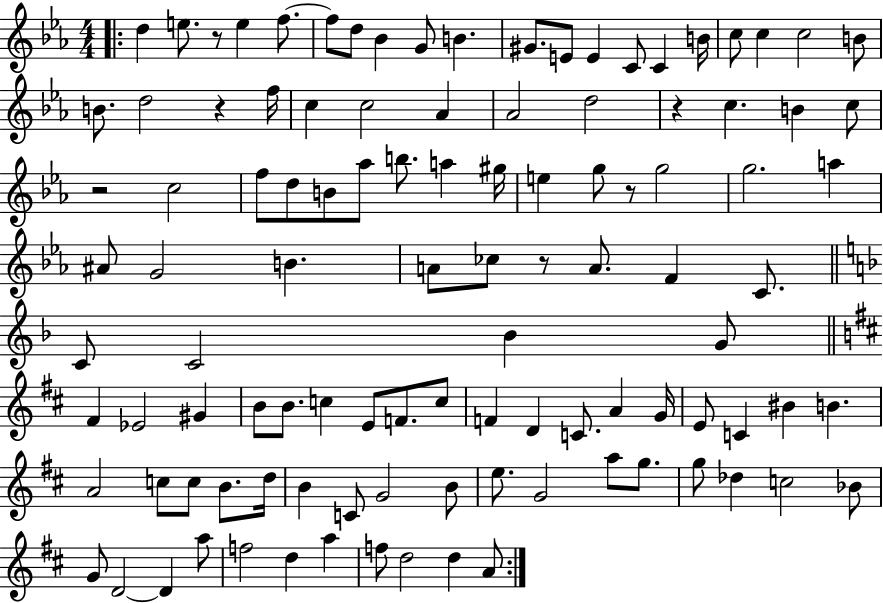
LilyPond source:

{
  \clef treble
  \numericTimeSignature
  \time 4/4
  \key ees \major
  \repeat volta 2 { \bar ".|:" d''4 e''8. r8 e''4 f''8.~ | f''8 d''8 bes'4 g'8 b'4. | gis'8. e'8 e'4 c'8 c'4 b'16 | c''8 c''4 c''2 b'8 | \break b'8. d''2 r4 f''16 | c''4 c''2 aes'4 | aes'2 d''2 | r4 c''4. b'4 c''8 | \break r2 c''2 | f''8 d''8 b'8 aes''8 b''8. a''4 gis''16 | e''4 g''8 r8 g''2 | g''2. a''4 | \break ais'8 g'2 b'4. | a'8 ces''8 r8 a'8. f'4 c'8. | \bar "||" \break \key d \minor c'8 c'2 bes'4 g'8 | \bar "||" \break \key d \major fis'4 ees'2 gis'4 | b'8 b'8. c''4 e'8 f'8. c''8 | f'4 d'4 c'8. a'4 g'16 | e'8 c'4 bis'4 b'4. | \break a'2 c''8 c''8 b'8. d''16 | b'4 c'8 g'2 b'8 | e''8. g'2 a''8 g''8. | g''8 des''4 c''2 bes'8 | \break g'8 d'2~ d'4 a''8 | f''2 d''4 a''4 | f''8 d''2 d''4 a'8 | }
}